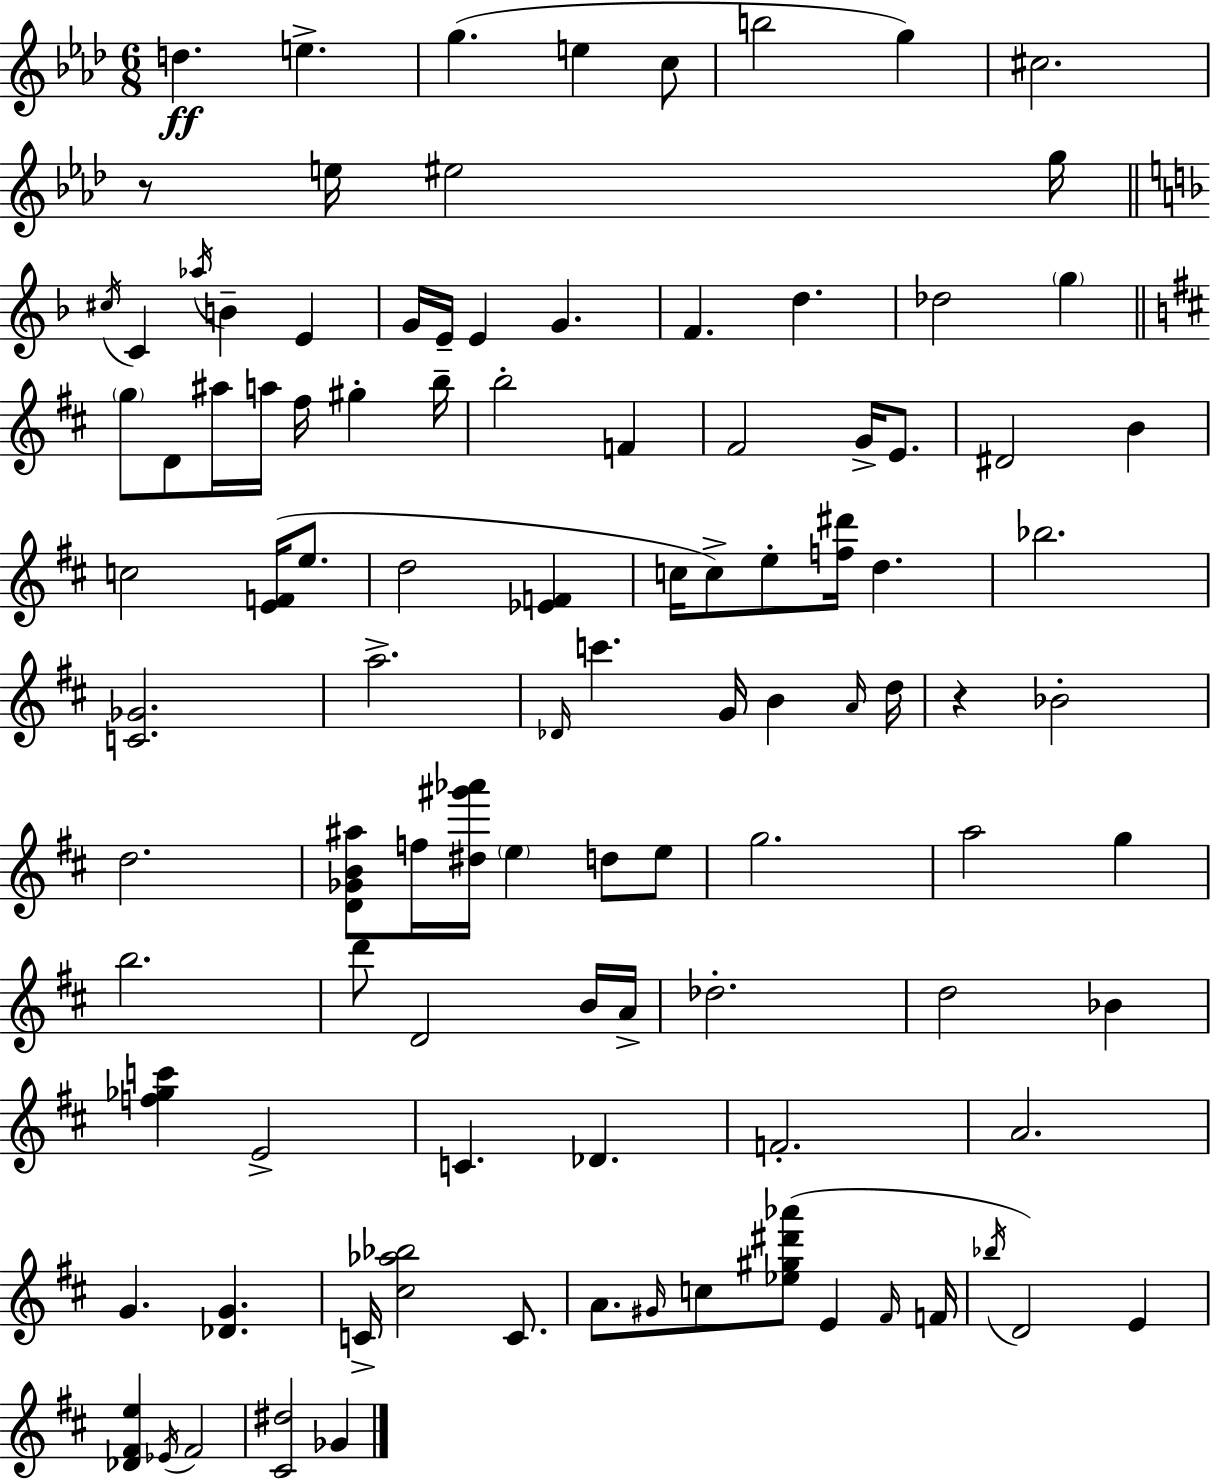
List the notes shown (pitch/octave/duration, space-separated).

D5/q. E5/q. G5/q. E5/q C5/e B5/h G5/q C#5/h. R/e E5/s E#5/h G5/s {C#5/s} C4/q {Ab5/s} B4/q E4/q G4/s E4/s E4/q G4/q. F4/q. D5/q. Db5/h G5/q G5/e D4/e A#5/s A5/s F#5/s G#5/q B5/s B5/h F4/q F#4/h G4/s E4/e. D#4/h B4/q C5/h [E4,F4]/s E5/e. D5/h [Eb4,F4]/q C5/s C5/e E5/e [F5,D#6]/s D5/q. Bb5/h. [C4,Gb4]/h. A5/h. {Db4/s} C6/q. G4/s B4/q {A4/s} D5/s R/q Bb4/h D5/h. [D4,Gb4,B4,A#5]/e F5/s [D#5,G#6,Ab6]/s E5/q D5/e E5/e G5/h. A5/h G5/q B5/h. D6/e D4/h B4/s A4/s Db5/h. D5/h Bb4/q [F5,Gb5,C6]/q E4/h C4/q. Db4/q. F4/h. A4/h. G4/q. [Db4,G4]/q. C4/s [C#5,Ab5,Bb5]/h C4/e. A4/e. {G#4/s} C5/e [Eb5,G#5,D#6,Ab6]/e E4/q {F#4/s} F4/s {Bb5/s} D4/h E4/q [Db4,F#4,E5]/q {Eb4/s} F#4/h [C#4,D#5]/h Gb4/q